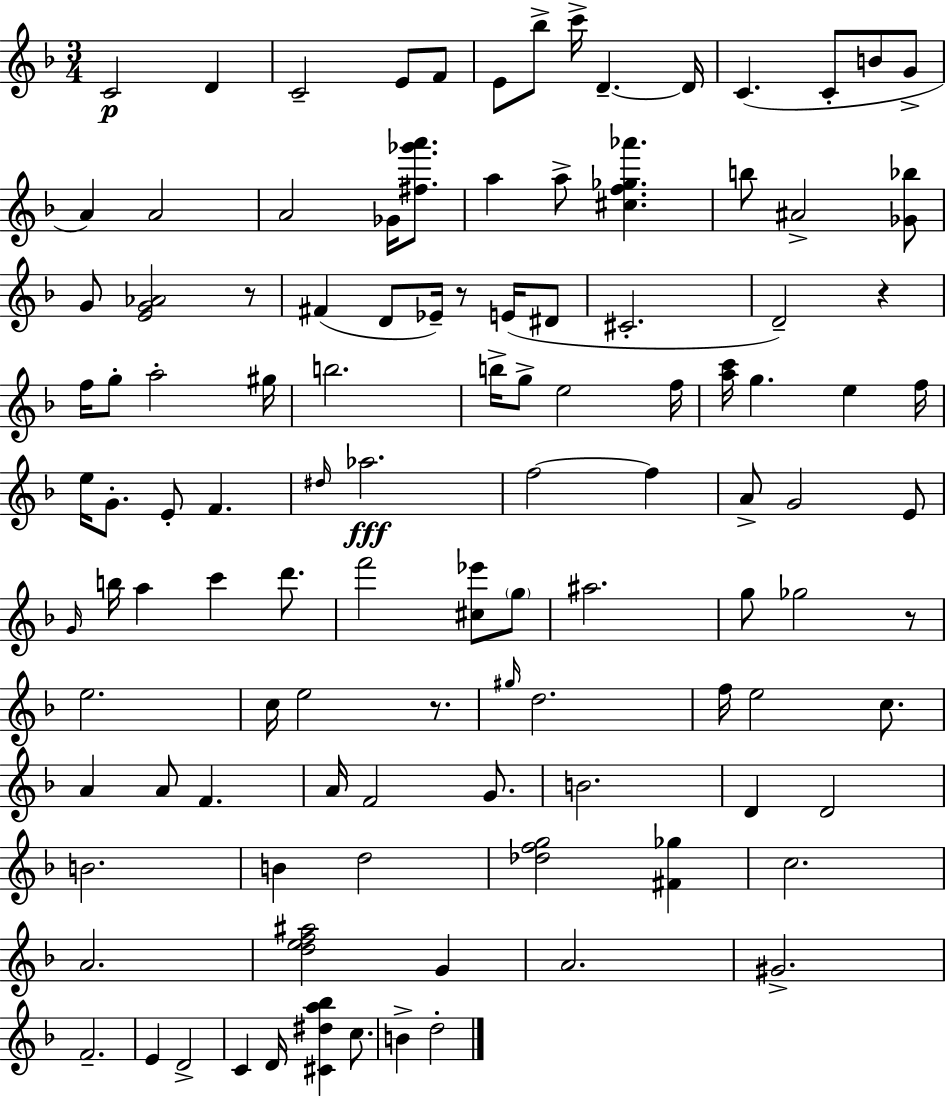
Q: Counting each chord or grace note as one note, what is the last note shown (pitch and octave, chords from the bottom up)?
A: D5